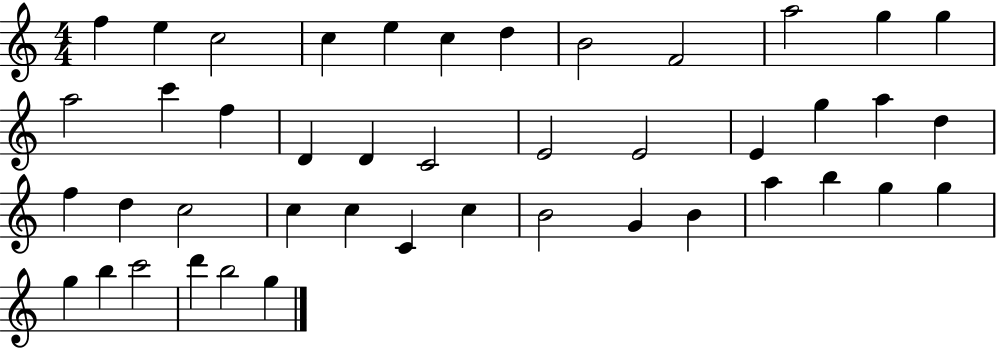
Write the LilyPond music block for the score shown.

{
  \clef treble
  \numericTimeSignature
  \time 4/4
  \key c \major
  f''4 e''4 c''2 | c''4 e''4 c''4 d''4 | b'2 f'2 | a''2 g''4 g''4 | \break a''2 c'''4 f''4 | d'4 d'4 c'2 | e'2 e'2 | e'4 g''4 a''4 d''4 | \break f''4 d''4 c''2 | c''4 c''4 c'4 c''4 | b'2 g'4 b'4 | a''4 b''4 g''4 g''4 | \break g''4 b''4 c'''2 | d'''4 b''2 g''4 | \bar "|."
}